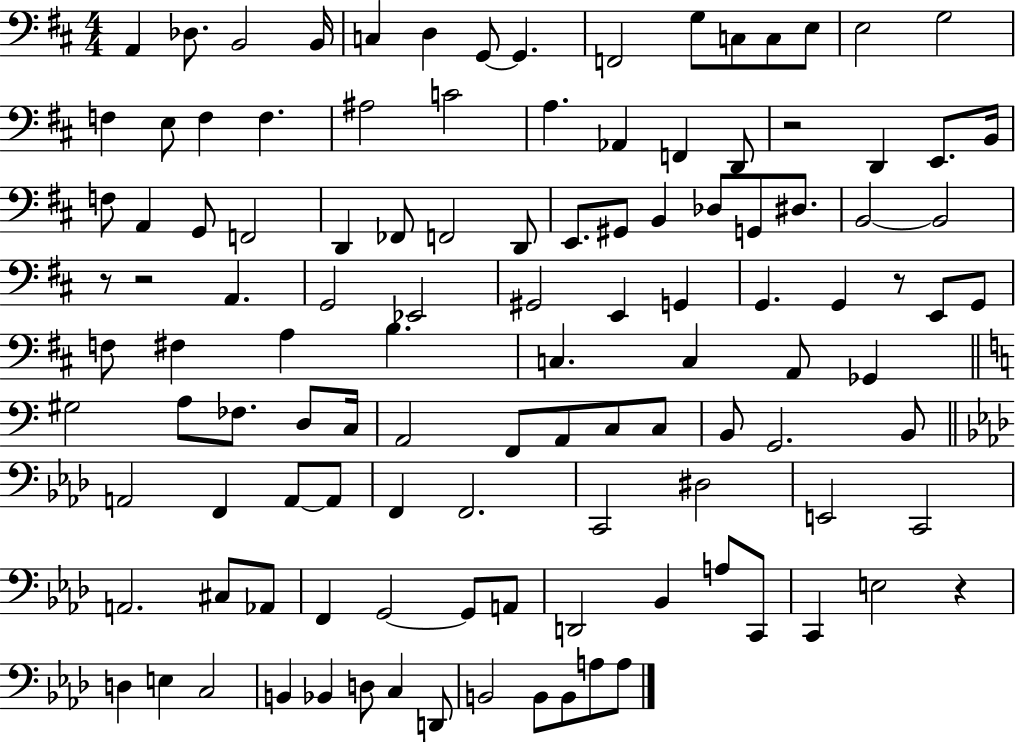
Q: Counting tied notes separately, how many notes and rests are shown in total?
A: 116